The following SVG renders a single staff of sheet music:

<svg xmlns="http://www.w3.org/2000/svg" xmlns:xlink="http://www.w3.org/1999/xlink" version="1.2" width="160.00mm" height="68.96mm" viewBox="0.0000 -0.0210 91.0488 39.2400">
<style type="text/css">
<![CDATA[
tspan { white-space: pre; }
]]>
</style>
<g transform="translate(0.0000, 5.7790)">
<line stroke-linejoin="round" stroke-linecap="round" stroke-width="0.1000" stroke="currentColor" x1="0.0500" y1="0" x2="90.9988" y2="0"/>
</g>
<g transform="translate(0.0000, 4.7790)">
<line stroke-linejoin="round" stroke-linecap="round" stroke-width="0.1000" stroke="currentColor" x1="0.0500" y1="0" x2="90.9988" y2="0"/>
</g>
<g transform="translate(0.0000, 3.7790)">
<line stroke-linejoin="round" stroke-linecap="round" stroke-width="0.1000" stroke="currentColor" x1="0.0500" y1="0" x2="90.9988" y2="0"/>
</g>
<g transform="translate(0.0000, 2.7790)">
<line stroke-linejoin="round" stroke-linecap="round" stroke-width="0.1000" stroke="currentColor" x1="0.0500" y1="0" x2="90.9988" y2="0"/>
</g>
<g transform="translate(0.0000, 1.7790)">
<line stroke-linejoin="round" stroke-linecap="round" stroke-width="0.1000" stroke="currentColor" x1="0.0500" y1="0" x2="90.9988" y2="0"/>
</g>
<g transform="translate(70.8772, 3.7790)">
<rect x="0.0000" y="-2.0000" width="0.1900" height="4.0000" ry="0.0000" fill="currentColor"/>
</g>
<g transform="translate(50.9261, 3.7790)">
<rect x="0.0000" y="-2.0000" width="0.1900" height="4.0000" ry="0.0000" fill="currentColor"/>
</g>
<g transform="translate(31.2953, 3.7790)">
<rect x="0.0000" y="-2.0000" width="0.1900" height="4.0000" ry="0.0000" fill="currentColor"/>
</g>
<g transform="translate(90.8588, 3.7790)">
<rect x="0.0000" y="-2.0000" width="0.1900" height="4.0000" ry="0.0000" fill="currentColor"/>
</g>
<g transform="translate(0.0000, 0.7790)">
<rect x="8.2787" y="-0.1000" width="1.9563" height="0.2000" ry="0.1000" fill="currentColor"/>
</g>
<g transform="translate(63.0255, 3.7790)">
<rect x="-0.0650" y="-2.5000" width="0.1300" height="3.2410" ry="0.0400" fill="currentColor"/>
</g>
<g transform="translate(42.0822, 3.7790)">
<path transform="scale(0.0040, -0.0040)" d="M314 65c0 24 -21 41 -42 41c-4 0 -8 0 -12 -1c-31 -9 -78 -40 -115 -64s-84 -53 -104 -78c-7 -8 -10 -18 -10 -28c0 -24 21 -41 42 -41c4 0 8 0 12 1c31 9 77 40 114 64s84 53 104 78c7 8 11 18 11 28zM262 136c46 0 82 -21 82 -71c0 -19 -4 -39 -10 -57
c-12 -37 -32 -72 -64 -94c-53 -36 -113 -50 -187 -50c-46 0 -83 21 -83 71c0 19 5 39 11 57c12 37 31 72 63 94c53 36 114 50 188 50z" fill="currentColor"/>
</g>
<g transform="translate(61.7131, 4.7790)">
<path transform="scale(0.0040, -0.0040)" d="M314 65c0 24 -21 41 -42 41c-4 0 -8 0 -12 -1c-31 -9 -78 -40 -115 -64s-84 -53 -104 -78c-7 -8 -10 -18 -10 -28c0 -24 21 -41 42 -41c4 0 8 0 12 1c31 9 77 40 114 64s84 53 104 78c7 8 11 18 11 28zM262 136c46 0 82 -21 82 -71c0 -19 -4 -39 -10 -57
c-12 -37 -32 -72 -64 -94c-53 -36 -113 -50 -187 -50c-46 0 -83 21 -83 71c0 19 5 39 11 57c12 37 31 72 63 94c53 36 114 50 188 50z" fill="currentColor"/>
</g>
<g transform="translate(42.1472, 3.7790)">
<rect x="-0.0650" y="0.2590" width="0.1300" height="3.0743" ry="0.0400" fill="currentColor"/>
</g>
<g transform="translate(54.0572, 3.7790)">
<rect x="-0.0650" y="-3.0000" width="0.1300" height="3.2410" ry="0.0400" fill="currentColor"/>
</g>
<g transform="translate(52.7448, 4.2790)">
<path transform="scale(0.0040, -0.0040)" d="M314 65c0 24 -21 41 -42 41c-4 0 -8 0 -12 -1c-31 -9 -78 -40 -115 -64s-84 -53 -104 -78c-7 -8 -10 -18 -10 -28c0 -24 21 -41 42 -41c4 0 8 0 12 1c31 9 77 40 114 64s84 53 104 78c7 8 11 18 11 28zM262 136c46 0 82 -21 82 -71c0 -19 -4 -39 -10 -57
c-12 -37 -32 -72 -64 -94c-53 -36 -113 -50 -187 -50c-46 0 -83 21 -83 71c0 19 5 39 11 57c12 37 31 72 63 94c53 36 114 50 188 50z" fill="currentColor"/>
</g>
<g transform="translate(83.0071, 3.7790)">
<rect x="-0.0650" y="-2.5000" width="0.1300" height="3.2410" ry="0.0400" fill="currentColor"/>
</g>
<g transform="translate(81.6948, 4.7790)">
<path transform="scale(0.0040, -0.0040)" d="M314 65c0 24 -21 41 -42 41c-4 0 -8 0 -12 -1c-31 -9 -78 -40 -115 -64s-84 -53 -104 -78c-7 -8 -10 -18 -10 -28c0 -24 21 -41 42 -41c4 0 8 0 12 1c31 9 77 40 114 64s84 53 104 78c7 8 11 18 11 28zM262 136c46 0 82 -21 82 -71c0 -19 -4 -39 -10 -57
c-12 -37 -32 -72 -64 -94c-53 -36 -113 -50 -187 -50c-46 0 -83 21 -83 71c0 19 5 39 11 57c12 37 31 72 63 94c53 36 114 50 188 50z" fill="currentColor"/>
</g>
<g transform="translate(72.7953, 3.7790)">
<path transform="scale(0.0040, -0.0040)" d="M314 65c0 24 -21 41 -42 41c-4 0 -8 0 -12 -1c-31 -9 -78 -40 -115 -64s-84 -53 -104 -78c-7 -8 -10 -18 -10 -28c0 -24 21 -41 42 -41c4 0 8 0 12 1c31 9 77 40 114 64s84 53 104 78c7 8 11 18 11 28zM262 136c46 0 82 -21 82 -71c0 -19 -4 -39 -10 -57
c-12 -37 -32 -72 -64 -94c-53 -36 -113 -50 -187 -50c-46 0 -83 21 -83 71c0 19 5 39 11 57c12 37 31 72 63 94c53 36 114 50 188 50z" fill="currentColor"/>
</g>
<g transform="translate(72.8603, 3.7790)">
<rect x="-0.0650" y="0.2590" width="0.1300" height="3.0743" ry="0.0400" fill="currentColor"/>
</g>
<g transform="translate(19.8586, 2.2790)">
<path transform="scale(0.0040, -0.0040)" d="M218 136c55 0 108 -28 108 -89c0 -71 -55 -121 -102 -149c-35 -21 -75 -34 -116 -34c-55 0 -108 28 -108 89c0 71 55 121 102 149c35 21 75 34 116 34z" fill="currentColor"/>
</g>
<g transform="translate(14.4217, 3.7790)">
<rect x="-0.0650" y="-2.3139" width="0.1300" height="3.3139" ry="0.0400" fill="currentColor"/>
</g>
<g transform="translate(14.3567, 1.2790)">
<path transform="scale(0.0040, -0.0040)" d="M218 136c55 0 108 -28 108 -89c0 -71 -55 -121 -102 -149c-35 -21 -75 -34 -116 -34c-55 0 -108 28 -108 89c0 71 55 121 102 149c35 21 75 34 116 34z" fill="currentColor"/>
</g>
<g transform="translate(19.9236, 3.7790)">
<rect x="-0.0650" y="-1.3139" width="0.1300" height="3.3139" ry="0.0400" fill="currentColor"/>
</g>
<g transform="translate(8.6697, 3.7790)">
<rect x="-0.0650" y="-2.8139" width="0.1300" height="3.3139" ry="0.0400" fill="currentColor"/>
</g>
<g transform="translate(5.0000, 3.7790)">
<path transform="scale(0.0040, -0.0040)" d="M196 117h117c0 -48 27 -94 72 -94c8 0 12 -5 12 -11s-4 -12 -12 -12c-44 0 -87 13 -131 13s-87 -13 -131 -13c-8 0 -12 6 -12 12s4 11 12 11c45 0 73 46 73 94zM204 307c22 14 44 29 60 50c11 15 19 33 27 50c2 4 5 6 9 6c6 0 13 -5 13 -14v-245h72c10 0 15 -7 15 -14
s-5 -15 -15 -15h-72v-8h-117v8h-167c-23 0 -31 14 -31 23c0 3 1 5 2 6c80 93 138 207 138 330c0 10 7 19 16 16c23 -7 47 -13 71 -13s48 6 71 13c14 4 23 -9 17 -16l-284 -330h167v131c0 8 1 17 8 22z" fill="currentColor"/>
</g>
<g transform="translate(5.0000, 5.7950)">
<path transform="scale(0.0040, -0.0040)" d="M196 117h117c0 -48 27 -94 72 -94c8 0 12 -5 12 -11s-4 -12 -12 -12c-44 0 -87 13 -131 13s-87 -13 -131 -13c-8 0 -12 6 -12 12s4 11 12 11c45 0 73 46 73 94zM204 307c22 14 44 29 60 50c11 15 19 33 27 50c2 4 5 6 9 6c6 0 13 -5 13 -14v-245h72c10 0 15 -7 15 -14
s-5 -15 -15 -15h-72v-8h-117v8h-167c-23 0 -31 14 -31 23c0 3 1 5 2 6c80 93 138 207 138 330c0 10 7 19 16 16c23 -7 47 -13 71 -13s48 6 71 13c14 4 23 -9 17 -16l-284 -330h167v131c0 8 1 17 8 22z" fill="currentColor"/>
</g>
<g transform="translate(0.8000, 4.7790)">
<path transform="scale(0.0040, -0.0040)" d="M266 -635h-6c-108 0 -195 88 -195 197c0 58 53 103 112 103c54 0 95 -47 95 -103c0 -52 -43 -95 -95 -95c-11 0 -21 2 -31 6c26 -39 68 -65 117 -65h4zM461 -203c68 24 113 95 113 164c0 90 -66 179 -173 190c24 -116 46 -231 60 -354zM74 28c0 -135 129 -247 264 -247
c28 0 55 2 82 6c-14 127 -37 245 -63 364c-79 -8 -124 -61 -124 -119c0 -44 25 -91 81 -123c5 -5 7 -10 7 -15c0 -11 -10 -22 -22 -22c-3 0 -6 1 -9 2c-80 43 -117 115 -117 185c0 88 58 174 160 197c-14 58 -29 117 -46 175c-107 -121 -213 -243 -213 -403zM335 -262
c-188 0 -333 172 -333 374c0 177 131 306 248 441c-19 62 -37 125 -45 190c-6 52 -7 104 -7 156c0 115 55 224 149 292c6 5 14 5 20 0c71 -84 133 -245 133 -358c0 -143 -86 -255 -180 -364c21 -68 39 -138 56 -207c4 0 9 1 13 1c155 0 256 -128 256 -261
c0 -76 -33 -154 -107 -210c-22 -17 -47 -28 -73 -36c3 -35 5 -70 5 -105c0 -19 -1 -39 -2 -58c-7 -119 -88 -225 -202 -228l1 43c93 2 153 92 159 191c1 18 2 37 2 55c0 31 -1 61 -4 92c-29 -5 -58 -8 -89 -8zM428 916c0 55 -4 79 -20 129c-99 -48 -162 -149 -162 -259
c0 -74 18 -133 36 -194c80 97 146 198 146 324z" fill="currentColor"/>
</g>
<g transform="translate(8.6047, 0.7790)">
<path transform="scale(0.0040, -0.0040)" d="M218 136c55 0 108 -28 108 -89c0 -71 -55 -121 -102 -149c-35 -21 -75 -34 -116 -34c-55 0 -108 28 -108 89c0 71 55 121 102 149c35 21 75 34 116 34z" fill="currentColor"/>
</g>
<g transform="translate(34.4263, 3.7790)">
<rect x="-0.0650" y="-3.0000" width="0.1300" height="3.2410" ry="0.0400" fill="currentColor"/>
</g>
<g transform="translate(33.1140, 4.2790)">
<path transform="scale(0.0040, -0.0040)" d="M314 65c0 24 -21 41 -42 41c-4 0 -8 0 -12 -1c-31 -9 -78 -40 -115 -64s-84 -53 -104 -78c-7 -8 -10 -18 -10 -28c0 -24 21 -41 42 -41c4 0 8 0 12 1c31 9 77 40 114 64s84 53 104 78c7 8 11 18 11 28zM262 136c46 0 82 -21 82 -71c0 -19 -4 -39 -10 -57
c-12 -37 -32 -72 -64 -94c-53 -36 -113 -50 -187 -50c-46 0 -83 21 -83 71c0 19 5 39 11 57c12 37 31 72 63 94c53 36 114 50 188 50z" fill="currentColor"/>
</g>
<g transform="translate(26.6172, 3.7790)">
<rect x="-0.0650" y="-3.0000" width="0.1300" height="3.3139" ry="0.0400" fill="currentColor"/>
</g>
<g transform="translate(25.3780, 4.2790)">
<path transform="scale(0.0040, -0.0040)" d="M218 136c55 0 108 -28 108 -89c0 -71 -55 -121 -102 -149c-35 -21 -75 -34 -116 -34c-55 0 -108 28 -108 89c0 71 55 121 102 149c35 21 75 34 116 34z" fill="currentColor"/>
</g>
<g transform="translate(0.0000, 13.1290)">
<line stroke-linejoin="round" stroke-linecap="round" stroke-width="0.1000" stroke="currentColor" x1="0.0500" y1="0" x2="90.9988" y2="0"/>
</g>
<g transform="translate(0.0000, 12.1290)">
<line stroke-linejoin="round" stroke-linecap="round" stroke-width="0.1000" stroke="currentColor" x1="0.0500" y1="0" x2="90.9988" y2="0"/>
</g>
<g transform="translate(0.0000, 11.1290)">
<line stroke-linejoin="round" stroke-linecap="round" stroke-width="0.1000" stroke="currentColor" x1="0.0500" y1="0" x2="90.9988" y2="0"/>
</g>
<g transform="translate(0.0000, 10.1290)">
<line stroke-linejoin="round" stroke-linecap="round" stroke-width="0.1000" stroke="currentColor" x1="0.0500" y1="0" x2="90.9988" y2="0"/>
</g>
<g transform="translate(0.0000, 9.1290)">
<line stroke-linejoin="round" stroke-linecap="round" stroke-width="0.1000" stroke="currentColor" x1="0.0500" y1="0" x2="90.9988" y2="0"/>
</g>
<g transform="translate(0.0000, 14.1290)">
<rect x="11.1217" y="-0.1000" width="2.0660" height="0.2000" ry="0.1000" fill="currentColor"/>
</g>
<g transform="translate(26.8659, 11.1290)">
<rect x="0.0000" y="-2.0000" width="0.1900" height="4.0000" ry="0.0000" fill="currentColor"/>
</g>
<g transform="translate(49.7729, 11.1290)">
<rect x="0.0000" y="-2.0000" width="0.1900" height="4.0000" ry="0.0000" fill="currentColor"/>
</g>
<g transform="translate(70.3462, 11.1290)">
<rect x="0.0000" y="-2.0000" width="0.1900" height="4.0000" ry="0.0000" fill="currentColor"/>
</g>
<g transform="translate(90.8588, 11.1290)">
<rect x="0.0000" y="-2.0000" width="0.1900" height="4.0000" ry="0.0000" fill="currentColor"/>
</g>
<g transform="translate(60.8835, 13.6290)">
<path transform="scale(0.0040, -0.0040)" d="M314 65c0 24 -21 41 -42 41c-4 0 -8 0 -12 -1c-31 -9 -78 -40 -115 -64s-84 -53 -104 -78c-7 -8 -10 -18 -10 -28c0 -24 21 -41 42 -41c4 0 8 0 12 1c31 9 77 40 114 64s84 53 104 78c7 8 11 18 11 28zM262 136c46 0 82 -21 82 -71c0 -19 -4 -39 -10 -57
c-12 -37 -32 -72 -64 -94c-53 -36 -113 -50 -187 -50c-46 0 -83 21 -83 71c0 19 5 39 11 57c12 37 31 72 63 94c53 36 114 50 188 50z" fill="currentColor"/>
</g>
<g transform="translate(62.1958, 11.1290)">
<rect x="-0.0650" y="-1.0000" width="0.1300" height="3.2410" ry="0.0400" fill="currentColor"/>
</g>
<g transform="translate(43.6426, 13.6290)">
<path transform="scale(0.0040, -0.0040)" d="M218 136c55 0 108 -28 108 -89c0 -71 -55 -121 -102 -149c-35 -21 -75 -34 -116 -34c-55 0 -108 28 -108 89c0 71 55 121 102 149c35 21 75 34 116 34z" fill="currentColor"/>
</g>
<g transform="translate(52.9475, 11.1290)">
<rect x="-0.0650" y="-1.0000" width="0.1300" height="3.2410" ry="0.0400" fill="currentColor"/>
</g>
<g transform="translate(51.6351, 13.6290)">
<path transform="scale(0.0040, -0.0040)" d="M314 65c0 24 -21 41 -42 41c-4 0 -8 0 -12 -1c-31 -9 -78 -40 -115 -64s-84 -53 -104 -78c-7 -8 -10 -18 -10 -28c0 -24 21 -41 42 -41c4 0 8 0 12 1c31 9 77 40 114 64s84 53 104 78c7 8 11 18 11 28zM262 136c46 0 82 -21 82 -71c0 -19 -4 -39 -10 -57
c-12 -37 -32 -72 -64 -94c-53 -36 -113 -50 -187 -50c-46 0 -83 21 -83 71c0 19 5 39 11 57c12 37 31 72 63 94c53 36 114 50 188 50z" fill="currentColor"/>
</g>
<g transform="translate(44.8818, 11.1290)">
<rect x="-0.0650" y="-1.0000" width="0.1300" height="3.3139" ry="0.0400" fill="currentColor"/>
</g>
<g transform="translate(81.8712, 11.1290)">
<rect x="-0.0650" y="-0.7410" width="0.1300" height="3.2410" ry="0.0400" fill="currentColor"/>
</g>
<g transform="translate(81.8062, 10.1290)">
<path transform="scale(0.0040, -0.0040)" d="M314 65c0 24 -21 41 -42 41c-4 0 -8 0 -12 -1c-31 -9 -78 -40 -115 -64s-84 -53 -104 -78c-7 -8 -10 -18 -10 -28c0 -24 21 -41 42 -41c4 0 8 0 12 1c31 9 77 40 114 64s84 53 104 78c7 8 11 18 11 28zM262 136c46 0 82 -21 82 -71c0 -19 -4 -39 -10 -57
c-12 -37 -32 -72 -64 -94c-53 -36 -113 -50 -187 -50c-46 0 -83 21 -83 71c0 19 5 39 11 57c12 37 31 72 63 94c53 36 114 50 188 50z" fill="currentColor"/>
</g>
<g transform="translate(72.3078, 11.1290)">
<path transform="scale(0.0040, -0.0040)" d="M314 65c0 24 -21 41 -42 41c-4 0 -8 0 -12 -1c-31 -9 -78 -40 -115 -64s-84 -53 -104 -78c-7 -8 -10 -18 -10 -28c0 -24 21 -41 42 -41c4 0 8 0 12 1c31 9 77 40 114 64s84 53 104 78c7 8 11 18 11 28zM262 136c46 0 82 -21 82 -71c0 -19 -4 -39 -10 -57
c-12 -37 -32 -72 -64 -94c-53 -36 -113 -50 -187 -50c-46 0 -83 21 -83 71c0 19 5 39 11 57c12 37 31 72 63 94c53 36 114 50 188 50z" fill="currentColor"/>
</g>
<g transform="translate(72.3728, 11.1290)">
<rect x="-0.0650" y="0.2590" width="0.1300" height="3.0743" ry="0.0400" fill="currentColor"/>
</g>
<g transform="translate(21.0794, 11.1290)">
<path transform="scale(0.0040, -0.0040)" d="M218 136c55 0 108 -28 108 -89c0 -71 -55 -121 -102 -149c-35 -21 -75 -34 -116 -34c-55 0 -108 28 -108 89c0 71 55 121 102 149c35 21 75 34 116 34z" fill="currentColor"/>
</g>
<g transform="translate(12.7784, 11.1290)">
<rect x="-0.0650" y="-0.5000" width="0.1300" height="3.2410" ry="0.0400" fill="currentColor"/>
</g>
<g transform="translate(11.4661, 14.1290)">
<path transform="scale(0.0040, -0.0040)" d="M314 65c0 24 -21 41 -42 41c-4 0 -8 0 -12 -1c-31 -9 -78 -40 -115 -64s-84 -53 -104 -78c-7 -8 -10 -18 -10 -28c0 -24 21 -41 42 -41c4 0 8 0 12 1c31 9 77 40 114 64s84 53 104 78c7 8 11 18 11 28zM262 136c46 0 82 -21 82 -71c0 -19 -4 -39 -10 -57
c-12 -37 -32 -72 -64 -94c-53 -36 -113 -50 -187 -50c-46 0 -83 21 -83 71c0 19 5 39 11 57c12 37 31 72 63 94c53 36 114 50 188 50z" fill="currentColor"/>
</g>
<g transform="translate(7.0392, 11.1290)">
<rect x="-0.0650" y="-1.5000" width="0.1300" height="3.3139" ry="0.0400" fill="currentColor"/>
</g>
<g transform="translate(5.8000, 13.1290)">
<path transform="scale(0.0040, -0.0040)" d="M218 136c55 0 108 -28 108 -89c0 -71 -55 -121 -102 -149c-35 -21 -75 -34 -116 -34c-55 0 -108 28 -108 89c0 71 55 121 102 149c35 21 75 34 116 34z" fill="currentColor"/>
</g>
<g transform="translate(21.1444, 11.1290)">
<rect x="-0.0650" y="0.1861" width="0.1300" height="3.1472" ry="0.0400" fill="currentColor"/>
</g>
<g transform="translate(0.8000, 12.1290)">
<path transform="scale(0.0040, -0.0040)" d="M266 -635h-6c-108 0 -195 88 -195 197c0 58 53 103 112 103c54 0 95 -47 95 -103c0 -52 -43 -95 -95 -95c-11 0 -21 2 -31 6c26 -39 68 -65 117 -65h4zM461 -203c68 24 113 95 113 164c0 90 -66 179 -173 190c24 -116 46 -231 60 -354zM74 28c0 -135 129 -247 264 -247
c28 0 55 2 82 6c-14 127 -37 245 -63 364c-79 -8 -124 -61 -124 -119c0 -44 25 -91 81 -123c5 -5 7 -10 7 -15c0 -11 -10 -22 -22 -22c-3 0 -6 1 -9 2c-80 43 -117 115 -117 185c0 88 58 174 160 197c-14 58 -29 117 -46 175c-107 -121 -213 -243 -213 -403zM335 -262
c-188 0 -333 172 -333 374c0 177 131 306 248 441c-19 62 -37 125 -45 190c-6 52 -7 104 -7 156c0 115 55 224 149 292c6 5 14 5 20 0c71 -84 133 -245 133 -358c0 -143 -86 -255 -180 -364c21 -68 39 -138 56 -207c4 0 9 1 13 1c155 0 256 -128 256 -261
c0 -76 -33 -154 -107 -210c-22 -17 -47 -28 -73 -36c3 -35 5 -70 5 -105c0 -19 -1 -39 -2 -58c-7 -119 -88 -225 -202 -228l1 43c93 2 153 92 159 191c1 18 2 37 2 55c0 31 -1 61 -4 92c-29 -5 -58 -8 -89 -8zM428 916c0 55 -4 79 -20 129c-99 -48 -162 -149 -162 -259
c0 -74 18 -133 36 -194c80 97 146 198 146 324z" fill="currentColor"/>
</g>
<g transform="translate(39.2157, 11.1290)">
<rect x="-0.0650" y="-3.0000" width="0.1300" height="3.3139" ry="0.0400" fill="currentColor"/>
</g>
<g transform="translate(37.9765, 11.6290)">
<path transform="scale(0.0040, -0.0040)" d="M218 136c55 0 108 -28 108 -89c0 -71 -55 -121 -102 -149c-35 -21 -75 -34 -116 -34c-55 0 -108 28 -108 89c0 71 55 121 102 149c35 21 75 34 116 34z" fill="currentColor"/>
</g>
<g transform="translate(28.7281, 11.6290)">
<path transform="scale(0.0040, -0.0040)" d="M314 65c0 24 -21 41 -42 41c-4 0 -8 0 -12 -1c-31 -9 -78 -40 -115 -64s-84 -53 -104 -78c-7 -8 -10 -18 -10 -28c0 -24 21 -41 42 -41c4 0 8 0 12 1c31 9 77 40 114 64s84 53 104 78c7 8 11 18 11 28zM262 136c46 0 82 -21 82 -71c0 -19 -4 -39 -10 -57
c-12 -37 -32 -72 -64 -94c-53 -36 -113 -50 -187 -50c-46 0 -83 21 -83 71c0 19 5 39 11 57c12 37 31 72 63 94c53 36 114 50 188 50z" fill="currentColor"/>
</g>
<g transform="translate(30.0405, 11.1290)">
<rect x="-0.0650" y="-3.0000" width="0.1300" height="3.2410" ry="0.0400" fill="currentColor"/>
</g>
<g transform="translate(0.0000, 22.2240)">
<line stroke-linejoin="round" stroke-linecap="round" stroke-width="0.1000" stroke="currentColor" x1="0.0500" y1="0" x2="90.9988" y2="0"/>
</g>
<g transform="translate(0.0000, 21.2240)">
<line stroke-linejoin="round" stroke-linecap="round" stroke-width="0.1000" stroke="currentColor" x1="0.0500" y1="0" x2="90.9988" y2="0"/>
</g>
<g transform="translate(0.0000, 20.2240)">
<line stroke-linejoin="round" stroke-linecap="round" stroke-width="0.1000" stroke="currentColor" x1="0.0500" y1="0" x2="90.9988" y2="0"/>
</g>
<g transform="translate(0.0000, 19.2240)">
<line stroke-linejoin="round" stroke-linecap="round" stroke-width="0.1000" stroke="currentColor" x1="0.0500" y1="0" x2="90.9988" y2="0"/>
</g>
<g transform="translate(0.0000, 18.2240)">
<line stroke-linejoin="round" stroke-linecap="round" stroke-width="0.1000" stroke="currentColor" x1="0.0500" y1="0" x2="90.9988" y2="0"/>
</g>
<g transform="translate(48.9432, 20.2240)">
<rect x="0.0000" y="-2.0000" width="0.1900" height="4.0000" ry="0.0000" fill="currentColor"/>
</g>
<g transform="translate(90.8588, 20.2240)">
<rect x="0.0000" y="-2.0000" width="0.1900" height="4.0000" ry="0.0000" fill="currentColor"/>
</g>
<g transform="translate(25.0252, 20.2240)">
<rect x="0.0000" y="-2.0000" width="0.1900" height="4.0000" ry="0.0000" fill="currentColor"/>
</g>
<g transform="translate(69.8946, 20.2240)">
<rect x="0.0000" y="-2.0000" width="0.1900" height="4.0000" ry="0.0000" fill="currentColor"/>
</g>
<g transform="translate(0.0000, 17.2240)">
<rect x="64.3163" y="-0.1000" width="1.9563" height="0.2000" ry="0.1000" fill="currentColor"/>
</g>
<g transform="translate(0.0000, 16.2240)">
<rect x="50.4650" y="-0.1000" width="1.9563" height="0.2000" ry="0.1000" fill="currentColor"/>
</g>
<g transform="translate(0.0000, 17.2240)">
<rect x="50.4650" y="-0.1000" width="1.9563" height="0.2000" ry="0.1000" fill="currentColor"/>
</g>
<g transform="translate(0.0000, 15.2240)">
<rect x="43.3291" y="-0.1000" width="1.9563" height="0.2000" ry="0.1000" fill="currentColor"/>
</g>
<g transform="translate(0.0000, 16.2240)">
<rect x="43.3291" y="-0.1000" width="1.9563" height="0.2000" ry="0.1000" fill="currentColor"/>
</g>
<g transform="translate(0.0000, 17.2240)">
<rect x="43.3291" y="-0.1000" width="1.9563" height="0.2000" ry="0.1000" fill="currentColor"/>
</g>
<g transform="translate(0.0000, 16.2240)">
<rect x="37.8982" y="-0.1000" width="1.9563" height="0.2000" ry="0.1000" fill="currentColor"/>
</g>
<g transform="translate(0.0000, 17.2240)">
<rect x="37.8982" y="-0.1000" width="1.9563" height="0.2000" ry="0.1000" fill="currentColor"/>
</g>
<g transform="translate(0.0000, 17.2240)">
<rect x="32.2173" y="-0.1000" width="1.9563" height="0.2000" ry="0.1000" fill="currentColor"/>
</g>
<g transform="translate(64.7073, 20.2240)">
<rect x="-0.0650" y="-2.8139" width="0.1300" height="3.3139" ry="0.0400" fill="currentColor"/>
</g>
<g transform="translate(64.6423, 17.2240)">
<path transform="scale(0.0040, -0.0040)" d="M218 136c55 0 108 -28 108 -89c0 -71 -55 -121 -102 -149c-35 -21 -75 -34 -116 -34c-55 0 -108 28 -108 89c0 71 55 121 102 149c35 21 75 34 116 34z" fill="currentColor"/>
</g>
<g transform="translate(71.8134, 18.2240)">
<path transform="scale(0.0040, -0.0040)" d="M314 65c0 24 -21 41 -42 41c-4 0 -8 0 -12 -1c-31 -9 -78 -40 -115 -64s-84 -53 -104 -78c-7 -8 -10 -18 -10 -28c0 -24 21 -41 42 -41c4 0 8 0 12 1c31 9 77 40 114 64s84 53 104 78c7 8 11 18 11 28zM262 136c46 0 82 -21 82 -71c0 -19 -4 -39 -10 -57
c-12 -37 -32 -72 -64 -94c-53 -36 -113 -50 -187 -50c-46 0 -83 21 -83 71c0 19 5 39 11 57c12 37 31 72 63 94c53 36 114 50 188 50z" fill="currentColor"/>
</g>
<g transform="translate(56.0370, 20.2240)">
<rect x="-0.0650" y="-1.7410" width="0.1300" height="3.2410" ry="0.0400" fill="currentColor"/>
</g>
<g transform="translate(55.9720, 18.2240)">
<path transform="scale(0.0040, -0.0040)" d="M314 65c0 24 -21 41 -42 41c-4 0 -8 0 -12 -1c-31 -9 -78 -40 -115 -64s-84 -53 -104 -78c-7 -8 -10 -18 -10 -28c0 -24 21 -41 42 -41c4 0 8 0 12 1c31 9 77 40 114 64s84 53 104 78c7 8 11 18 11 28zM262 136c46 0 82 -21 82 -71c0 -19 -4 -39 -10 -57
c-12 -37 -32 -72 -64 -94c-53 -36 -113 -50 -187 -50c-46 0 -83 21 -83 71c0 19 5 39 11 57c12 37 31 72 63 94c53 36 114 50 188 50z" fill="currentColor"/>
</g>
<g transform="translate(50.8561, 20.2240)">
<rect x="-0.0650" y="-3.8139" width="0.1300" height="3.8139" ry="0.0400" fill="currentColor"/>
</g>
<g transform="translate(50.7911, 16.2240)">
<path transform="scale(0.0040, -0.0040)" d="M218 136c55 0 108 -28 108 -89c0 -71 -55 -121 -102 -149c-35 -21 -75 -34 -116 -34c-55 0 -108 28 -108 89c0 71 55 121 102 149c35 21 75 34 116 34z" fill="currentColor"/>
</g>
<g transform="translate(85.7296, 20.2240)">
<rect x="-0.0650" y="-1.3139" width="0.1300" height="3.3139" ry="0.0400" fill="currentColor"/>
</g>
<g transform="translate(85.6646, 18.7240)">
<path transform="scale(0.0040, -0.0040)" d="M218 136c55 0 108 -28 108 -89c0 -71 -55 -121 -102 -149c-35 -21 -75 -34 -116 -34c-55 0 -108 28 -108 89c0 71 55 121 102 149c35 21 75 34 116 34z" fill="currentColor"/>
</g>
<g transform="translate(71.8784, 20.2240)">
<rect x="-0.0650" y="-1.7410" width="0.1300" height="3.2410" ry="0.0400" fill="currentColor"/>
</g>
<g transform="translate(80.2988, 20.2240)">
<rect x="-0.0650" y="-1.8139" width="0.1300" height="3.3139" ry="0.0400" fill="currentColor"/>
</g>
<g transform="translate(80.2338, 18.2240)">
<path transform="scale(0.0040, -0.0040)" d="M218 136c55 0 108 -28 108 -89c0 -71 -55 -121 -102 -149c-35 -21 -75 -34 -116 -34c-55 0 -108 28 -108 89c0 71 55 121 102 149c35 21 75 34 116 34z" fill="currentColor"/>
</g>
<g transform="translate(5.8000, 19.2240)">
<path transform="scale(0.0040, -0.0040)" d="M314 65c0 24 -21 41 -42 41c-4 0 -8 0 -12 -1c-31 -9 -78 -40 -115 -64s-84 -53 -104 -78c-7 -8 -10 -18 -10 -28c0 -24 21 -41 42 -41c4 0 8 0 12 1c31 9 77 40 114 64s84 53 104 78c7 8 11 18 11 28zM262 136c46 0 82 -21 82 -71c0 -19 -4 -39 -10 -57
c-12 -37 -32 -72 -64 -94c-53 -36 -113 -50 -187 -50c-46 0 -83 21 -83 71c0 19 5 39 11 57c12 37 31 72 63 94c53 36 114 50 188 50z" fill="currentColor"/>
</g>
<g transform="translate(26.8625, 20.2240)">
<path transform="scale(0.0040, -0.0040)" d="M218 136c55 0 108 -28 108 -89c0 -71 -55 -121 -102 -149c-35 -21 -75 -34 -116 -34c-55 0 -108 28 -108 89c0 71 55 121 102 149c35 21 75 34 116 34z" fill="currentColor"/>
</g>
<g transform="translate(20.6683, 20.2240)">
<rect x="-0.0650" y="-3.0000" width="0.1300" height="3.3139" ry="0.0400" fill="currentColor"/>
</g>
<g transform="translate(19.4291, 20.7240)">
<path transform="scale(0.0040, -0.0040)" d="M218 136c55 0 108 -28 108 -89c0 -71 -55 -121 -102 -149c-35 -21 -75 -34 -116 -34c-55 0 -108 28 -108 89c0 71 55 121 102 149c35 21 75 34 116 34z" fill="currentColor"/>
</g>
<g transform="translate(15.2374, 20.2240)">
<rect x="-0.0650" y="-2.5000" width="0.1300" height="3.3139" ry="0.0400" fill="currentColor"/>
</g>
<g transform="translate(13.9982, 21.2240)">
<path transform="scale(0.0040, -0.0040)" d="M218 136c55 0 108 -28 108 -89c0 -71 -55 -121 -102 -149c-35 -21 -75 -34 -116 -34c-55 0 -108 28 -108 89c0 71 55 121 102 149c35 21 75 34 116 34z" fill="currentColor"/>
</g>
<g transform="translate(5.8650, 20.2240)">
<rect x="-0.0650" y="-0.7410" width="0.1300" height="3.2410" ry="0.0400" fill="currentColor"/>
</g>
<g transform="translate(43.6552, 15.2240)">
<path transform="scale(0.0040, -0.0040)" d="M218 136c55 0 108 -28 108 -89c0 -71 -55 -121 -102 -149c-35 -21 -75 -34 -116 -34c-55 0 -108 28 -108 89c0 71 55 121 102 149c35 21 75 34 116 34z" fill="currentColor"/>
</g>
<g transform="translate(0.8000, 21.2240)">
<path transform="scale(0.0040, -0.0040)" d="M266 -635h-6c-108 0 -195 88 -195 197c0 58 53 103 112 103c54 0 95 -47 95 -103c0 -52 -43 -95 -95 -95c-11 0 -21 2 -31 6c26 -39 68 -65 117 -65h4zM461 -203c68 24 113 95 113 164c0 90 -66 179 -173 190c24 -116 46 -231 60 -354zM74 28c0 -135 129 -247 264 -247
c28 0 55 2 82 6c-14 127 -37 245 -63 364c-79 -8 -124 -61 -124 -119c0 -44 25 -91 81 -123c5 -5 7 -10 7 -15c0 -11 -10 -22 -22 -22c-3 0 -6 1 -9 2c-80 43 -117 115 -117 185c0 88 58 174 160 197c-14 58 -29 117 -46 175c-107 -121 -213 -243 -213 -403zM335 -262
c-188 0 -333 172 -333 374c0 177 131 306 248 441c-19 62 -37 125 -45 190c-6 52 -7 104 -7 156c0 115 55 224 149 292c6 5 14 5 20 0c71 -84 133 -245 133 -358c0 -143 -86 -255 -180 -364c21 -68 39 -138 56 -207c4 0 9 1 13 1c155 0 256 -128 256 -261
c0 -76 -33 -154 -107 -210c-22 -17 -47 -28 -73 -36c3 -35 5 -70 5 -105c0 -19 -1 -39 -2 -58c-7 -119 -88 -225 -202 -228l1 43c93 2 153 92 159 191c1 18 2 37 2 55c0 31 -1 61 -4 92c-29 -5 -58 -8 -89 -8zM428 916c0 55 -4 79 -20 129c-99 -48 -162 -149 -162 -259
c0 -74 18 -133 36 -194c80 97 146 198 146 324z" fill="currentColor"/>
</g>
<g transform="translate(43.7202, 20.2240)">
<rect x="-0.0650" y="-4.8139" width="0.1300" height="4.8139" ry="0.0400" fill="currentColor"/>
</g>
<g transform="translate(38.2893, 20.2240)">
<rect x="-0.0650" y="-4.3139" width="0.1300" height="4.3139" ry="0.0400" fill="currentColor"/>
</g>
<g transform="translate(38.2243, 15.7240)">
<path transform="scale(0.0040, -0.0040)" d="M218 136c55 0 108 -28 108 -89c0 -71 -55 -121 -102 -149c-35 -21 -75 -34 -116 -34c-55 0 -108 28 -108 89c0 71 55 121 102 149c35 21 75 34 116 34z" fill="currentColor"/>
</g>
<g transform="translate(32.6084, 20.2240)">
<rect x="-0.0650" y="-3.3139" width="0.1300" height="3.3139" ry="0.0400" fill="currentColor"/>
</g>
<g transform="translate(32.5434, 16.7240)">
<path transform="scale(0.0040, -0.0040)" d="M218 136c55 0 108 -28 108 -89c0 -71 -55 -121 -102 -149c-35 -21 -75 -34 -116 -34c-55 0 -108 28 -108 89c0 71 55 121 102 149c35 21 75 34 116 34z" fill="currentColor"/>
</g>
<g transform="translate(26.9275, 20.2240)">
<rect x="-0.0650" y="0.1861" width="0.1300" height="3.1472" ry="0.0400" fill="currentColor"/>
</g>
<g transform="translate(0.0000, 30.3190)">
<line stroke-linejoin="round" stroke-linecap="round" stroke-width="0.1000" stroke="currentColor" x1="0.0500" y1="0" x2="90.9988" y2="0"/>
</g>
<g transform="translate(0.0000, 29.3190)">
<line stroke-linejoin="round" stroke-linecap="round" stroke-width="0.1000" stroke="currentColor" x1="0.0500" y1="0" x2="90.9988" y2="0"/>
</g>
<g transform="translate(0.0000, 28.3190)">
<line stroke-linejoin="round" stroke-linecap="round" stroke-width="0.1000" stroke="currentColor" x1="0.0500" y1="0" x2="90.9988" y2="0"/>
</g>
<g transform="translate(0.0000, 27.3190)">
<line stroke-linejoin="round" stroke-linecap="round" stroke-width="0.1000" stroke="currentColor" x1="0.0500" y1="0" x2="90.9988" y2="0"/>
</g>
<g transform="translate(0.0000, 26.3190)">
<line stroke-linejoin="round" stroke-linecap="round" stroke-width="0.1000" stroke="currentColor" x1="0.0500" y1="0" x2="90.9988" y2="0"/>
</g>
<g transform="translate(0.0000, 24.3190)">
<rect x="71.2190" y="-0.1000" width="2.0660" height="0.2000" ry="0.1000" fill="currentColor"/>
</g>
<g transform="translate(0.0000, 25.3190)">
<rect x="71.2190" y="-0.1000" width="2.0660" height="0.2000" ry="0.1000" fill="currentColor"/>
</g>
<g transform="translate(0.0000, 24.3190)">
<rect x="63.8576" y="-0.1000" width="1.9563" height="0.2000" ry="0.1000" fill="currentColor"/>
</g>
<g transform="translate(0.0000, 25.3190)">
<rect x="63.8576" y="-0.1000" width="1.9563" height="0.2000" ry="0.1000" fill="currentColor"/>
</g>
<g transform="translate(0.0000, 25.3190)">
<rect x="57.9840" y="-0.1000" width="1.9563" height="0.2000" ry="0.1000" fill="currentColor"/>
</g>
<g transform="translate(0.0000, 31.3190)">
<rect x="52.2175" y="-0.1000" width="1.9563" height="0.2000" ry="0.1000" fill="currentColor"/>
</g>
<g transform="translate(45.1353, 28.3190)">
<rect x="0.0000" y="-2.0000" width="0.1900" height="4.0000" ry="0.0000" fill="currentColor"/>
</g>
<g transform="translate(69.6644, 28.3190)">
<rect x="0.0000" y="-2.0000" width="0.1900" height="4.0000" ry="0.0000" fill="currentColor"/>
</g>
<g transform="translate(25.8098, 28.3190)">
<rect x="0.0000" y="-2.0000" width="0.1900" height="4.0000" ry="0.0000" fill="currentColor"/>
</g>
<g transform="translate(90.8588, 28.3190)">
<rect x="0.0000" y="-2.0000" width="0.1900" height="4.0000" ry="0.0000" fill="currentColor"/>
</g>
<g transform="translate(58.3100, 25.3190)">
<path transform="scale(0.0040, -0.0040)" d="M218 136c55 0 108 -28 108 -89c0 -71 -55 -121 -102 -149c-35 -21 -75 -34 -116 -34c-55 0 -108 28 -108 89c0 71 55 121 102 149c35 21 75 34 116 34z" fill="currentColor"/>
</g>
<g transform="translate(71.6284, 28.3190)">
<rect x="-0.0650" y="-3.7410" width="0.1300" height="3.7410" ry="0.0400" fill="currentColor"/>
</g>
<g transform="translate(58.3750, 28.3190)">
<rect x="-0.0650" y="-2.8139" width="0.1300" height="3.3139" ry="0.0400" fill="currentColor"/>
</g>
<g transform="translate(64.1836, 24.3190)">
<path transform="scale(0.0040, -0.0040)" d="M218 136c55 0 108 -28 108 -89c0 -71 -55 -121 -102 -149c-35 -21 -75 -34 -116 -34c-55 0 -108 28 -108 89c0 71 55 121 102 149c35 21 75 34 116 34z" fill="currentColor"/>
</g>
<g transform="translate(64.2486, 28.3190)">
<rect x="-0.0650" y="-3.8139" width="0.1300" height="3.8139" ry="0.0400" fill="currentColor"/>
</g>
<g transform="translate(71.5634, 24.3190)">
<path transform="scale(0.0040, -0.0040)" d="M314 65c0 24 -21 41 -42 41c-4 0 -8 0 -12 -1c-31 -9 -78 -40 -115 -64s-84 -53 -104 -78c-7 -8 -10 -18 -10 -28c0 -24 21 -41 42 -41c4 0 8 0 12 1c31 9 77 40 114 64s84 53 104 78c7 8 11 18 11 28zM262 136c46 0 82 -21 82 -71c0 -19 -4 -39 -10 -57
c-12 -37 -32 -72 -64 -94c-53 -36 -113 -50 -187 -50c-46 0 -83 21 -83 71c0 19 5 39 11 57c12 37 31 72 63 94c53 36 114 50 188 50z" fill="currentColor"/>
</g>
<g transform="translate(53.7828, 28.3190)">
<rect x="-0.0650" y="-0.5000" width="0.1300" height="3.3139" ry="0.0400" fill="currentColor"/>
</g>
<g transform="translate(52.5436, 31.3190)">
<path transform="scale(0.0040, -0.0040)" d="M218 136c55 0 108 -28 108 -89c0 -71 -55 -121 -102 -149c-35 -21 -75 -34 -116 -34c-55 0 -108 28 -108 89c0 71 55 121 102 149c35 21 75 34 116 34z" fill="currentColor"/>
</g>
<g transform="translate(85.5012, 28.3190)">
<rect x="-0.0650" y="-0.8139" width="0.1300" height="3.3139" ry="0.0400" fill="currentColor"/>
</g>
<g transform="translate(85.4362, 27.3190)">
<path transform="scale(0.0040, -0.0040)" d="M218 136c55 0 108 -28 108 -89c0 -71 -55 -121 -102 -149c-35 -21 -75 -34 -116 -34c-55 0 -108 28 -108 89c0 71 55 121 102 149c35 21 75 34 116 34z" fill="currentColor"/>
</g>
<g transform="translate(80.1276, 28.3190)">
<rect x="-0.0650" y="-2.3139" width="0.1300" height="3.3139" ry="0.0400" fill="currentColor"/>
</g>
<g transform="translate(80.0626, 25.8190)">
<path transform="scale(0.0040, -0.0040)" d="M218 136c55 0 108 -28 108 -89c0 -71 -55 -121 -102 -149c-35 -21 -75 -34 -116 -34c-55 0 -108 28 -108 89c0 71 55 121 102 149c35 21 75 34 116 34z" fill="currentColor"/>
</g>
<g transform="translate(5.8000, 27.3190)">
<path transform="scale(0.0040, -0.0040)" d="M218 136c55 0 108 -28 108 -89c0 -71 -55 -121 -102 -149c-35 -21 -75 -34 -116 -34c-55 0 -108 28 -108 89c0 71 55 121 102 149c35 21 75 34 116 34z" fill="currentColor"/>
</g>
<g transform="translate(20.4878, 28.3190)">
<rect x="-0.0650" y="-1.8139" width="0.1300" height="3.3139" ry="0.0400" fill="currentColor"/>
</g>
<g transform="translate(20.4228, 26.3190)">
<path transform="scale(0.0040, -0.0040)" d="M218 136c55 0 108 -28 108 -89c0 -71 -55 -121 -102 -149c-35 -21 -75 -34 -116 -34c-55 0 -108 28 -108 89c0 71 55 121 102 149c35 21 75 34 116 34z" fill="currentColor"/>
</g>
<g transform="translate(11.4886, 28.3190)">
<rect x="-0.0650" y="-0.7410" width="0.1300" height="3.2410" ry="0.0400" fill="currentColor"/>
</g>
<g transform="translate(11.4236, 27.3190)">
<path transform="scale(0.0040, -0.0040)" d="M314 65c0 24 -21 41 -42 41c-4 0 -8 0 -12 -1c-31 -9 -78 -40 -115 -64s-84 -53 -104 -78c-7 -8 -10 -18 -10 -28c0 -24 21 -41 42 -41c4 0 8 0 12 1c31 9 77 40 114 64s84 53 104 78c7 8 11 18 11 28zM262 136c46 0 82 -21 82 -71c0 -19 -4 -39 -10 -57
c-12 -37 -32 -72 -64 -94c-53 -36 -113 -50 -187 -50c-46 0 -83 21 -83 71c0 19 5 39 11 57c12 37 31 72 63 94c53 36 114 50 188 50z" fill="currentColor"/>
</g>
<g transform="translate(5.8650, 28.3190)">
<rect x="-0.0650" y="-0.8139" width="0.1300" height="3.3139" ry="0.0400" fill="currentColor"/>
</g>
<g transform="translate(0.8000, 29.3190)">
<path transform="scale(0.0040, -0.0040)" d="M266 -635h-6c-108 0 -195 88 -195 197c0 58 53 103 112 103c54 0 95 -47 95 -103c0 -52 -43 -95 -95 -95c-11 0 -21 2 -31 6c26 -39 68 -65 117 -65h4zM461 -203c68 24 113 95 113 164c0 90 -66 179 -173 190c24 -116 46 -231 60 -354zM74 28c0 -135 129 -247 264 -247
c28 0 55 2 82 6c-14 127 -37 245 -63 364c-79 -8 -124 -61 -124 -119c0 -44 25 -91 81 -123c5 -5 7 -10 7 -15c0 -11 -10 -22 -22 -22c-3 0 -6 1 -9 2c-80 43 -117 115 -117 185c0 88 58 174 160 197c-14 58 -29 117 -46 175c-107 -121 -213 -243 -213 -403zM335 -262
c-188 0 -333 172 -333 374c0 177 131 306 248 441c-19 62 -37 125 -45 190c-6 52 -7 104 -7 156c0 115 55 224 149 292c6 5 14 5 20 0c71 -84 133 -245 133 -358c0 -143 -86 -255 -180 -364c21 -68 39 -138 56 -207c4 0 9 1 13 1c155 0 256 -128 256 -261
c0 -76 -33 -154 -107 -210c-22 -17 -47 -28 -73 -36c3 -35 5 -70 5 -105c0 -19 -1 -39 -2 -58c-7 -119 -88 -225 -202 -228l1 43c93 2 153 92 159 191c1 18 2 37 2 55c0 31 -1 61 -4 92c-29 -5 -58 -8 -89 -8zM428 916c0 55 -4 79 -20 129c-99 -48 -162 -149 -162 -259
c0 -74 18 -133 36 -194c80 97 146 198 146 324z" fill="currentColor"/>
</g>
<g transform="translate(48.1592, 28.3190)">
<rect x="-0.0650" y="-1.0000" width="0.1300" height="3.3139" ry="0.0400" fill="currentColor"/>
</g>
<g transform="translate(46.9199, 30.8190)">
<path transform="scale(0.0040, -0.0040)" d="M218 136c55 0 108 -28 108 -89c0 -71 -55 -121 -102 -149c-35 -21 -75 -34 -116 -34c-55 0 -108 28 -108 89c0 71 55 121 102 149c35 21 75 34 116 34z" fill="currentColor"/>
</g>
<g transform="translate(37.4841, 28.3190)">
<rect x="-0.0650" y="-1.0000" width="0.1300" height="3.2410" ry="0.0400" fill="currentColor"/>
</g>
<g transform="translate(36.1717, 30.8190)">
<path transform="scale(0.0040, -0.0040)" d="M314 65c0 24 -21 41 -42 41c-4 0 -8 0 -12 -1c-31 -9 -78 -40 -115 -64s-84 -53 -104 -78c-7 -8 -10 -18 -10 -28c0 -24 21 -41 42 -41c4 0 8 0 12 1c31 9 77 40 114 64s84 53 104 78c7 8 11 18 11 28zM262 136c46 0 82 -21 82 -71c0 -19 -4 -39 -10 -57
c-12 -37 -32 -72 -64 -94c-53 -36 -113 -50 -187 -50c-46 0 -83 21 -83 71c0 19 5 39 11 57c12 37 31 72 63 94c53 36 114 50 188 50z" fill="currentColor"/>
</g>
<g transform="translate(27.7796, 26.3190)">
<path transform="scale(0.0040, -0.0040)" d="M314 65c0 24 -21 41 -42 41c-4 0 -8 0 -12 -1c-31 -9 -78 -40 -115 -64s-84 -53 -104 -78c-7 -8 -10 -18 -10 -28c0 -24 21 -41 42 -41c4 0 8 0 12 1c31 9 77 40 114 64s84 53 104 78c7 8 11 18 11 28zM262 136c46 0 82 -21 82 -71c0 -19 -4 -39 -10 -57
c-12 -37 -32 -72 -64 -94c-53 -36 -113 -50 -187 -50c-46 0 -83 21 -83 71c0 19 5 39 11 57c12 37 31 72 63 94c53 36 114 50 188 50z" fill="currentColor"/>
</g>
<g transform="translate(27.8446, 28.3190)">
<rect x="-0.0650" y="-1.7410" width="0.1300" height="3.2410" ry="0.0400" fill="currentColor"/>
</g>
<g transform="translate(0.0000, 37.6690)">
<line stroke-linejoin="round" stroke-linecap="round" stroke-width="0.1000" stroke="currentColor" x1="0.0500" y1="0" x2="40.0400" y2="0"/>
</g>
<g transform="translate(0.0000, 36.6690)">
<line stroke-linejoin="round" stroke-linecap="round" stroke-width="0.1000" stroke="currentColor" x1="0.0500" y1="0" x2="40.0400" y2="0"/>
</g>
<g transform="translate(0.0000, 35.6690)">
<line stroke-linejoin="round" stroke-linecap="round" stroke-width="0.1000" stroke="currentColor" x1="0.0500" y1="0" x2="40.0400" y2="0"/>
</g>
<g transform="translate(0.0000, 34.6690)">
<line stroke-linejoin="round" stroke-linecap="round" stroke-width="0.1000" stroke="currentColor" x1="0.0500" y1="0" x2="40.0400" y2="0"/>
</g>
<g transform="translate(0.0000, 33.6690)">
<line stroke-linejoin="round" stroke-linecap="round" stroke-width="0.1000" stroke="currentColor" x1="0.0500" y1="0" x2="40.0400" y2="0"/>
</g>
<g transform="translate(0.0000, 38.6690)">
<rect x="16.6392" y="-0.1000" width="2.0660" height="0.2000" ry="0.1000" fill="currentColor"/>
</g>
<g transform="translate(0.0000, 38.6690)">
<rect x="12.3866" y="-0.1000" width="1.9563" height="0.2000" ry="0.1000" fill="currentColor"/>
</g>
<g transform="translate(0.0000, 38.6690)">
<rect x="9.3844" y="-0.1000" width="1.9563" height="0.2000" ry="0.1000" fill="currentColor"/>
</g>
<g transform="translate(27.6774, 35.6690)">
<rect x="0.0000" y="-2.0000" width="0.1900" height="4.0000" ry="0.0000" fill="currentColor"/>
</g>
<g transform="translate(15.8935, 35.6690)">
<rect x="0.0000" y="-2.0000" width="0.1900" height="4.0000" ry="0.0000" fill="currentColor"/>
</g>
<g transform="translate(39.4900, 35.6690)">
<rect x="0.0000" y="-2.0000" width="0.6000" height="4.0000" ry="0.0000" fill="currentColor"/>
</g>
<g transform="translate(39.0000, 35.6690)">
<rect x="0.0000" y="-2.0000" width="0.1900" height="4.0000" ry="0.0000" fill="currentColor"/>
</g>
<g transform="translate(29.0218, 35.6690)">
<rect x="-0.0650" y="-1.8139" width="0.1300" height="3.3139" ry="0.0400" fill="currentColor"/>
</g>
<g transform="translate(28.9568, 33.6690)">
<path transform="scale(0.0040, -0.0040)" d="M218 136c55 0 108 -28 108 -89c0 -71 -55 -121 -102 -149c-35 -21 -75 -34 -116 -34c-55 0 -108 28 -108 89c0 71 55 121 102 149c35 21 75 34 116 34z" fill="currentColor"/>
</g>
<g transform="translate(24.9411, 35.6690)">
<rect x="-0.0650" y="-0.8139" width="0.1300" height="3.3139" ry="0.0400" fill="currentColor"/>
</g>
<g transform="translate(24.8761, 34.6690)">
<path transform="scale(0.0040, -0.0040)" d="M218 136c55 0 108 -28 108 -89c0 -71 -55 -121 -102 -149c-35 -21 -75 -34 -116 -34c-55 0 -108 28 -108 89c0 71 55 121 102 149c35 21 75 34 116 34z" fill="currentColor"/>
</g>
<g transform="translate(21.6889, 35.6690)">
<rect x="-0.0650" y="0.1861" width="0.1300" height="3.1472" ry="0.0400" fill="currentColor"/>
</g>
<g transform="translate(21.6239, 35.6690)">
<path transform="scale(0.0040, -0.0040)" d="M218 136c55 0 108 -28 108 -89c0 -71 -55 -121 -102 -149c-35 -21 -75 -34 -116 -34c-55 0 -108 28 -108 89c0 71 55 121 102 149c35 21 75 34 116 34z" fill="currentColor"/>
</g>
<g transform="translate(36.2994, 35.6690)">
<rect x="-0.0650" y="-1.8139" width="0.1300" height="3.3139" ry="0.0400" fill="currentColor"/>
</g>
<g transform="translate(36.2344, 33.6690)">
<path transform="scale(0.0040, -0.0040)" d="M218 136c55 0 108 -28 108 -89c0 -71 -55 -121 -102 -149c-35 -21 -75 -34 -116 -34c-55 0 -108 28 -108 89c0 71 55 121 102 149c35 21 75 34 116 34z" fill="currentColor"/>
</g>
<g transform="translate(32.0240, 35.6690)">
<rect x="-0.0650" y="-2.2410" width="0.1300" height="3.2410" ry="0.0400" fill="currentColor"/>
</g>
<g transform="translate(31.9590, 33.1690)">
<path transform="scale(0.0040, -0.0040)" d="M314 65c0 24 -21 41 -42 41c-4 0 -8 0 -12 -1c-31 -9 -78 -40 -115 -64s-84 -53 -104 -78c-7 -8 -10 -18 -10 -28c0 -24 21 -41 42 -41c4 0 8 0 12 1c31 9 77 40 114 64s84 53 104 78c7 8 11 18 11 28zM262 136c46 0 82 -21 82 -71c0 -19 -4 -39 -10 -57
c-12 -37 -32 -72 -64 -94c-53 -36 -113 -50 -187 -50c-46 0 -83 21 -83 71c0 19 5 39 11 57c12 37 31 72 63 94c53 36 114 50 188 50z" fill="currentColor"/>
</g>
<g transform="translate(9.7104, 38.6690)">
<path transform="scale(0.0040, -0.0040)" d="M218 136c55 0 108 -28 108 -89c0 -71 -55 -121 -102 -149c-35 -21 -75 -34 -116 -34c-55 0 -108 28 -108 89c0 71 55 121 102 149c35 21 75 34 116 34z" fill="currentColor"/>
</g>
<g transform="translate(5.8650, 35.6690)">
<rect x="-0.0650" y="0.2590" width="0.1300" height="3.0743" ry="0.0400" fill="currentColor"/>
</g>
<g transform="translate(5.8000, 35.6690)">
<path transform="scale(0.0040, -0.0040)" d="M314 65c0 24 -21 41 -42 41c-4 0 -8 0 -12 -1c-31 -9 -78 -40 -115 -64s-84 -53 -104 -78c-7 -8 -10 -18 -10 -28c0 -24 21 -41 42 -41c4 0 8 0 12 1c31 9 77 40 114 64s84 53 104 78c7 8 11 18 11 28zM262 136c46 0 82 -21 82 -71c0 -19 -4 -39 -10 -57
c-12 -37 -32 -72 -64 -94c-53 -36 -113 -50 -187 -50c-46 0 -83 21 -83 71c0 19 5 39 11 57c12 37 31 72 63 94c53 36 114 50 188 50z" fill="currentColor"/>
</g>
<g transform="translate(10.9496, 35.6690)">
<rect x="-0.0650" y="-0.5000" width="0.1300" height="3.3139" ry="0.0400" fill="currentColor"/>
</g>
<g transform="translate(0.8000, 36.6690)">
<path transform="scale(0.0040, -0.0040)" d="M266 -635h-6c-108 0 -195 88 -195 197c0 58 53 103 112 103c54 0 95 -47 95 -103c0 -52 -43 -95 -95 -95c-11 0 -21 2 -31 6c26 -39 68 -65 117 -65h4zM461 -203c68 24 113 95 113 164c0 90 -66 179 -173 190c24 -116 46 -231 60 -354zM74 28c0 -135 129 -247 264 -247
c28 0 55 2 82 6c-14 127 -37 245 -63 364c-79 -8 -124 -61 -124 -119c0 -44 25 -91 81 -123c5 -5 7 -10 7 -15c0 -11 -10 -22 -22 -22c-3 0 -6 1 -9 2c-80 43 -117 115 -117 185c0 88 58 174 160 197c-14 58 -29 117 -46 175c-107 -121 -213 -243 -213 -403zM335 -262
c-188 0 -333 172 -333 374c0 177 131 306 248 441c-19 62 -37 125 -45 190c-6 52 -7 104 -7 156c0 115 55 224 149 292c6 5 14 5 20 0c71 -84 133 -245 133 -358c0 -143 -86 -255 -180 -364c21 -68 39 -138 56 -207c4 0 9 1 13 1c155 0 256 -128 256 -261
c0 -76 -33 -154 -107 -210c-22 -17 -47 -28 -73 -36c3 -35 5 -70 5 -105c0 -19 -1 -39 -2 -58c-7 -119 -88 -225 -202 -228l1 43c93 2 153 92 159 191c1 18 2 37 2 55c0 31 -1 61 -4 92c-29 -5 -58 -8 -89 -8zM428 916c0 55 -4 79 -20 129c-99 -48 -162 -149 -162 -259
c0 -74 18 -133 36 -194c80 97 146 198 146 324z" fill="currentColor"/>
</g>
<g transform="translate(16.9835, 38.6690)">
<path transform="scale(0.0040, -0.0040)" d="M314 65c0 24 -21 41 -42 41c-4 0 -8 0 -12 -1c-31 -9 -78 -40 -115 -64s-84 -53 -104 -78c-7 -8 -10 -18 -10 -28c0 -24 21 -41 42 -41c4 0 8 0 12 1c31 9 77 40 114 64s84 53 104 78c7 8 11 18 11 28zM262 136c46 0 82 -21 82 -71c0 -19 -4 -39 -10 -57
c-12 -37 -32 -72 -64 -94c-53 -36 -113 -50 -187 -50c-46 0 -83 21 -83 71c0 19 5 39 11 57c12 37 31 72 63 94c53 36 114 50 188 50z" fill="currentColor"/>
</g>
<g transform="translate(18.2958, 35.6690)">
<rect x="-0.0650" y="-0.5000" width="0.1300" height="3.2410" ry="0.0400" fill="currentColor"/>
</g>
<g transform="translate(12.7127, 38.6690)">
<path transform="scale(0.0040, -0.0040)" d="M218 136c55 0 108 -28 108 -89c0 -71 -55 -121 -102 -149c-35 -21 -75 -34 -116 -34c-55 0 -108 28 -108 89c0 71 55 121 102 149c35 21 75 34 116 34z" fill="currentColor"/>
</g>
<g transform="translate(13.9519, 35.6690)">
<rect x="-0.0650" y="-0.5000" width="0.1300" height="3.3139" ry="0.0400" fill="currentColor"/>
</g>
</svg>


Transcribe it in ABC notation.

X:1
T:
M:4/4
L:1/8
K:C
a2 g2 e2 A2 | A4 B4 | A4 G4 | B4 G4 |
E2 C4 B2 | A4 A2 D2 | D4 D4 | B4 d4 |
d4 G2 A2 | B2 b2 d'2 e'2 | c'2 f4 a2 | f4 f2 e2 |
d2 d4 f2 | f4 D4 | D2 C2 a2 c'2 | c'4 g2 d2 |
B4 C2 C2 | C4 B2 d2 | f2 g4 f2 |]